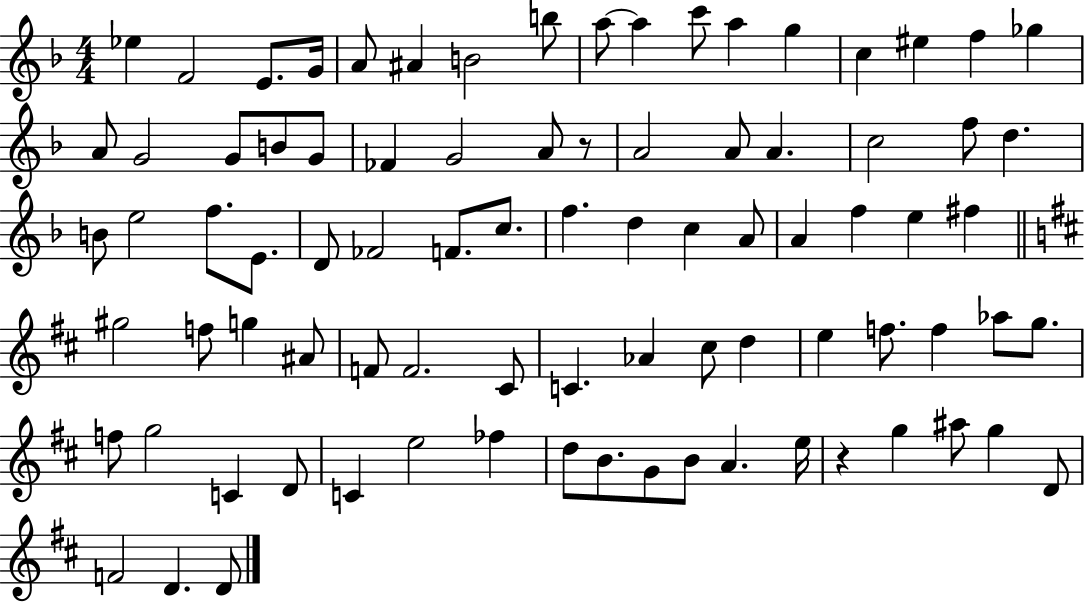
{
  \clef treble
  \numericTimeSignature
  \time 4/4
  \key f \major
  ees''4 f'2 e'8. g'16 | a'8 ais'4 b'2 b''8 | a''8~ a''4 c'''8 a''4 g''4 | c''4 eis''4 f''4 ges''4 | \break a'8 g'2 g'8 b'8 g'8 | fes'4 g'2 a'8 r8 | a'2 a'8 a'4. | c''2 f''8 d''4. | \break b'8 e''2 f''8. e'8. | d'8 fes'2 f'8. c''8. | f''4. d''4 c''4 a'8 | a'4 f''4 e''4 fis''4 | \break \bar "||" \break \key b \minor gis''2 f''8 g''4 ais'8 | f'8 f'2. cis'8 | c'4. aes'4 cis''8 d''4 | e''4 f''8. f''4 aes''8 g''8. | \break f''8 g''2 c'4 d'8 | c'4 e''2 fes''4 | d''8 b'8. g'8 b'8 a'4. e''16 | r4 g''4 ais''8 g''4 d'8 | \break f'2 d'4. d'8 | \bar "|."
}